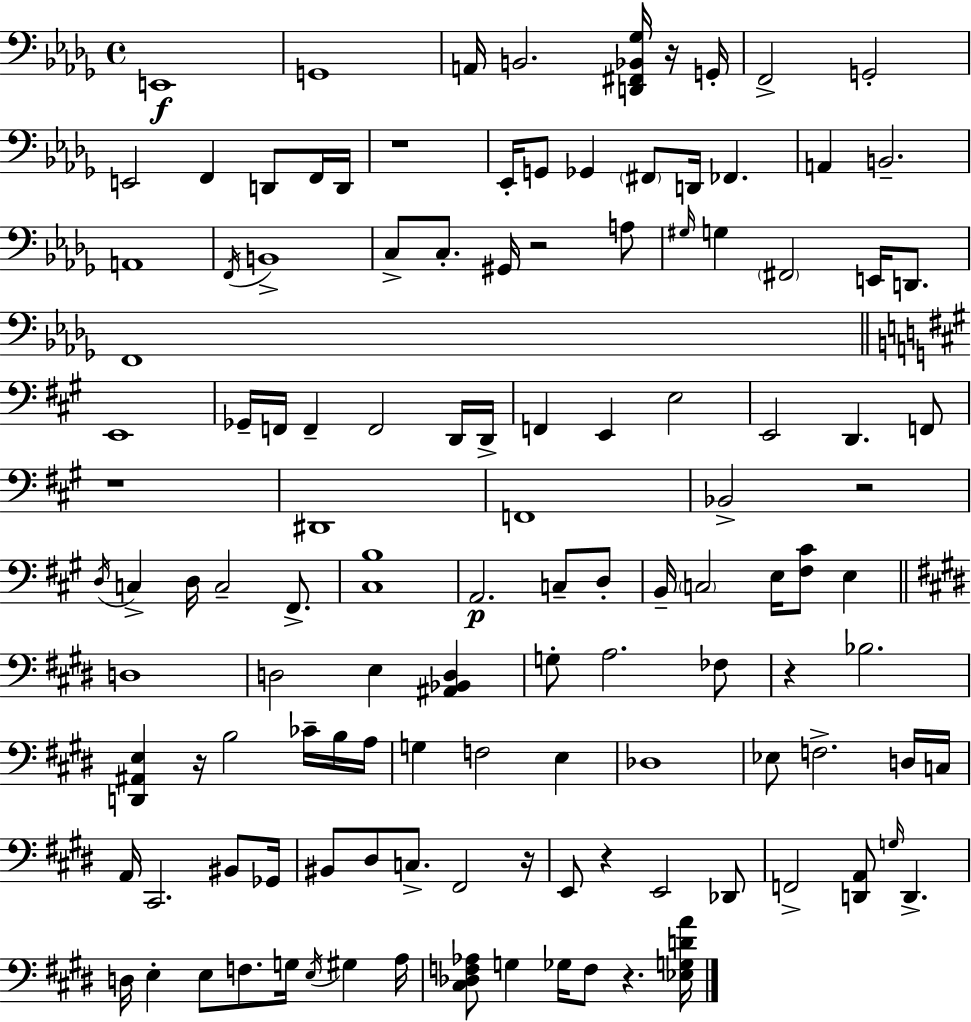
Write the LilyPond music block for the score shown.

{
  \clef bass
  \time 4/4
  \defaultTimeSignature
  \key bes \minor
  e,1\f | g,1 | a,16 b,2. <d, fis, bes, ges>16 r16 g,16-. | f,2-> g,2-. | \break e,2 f,4 d,8 f,16 d,16 | r1 | ees,16-. g,8 ges,4 \parenthesize fis,8 d,16 fes,4. | a,4 b,2.-- | \break a,1 | \acciaccatura { f,16 } b,1-> | c8-> c8.-. gis,16 r2 a8 | \grace { gis16 } g4 \parenthesize fis,2 e,16 d,8. | \break f,1 | \bar "||" \break \key a \major e,1 | ges,16-- f,16 f,4-- f,2 d,16 d,16-> | f,4 e,4 e2 | e,2 d,4. f,8 | \break r1 | dis,1 | f,1 | bes,2-> r2 | \break \acciaccatura { d16 } c4-> d16 c2-- fis,8.-> | <cis b>1 | a,2.\p c8-- d8-. | b,16-- \parenthesize c2 e16 <fis cis'>8 e4 | \break \bar "||" \break \key e \major d1 | d2 e4 <ais, bes, d>4 | g8-. a2. fes8 | r4 bes2. | \break <d, ais, e>4 r16 b2 ces'16-- b16 a16 | g4 f2 e4 | des1 | ees8 f2.-> d16 c16 | \break a,16 cis,2. bis,8 ges,16 | bis,8 dis8 c8.-> fis,2 r16 | e,8 r4 e,2 des,8 | f,2-> <d, a,>8 \grace { g16 } d,4.-> | \break d16 e4-. e8 f8. g16 \acciaccatura { e16 } gis4 a16 | <cis des f aes>8 g4 ges16 f8 r4. <ees g d' a'>16 | \bar "|."
}